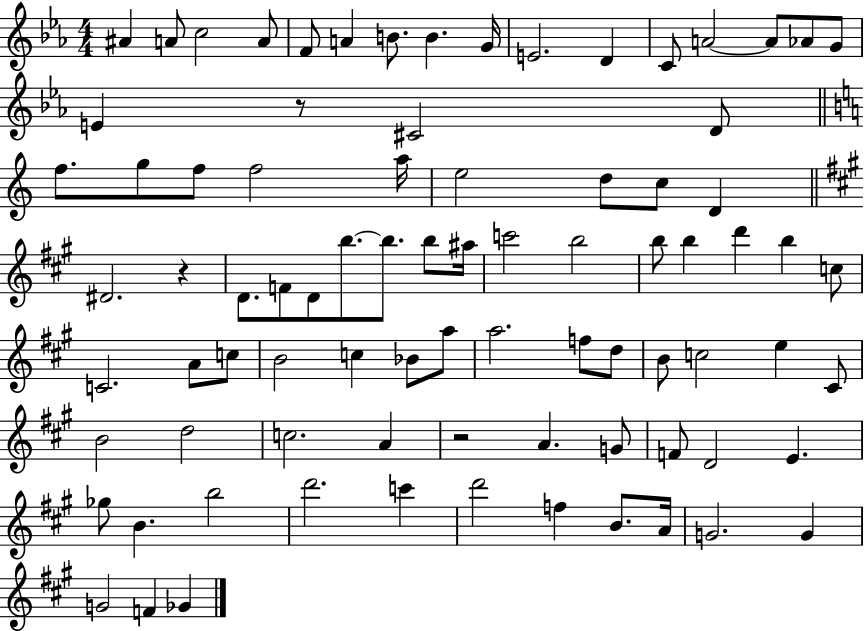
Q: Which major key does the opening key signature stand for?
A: Eb major